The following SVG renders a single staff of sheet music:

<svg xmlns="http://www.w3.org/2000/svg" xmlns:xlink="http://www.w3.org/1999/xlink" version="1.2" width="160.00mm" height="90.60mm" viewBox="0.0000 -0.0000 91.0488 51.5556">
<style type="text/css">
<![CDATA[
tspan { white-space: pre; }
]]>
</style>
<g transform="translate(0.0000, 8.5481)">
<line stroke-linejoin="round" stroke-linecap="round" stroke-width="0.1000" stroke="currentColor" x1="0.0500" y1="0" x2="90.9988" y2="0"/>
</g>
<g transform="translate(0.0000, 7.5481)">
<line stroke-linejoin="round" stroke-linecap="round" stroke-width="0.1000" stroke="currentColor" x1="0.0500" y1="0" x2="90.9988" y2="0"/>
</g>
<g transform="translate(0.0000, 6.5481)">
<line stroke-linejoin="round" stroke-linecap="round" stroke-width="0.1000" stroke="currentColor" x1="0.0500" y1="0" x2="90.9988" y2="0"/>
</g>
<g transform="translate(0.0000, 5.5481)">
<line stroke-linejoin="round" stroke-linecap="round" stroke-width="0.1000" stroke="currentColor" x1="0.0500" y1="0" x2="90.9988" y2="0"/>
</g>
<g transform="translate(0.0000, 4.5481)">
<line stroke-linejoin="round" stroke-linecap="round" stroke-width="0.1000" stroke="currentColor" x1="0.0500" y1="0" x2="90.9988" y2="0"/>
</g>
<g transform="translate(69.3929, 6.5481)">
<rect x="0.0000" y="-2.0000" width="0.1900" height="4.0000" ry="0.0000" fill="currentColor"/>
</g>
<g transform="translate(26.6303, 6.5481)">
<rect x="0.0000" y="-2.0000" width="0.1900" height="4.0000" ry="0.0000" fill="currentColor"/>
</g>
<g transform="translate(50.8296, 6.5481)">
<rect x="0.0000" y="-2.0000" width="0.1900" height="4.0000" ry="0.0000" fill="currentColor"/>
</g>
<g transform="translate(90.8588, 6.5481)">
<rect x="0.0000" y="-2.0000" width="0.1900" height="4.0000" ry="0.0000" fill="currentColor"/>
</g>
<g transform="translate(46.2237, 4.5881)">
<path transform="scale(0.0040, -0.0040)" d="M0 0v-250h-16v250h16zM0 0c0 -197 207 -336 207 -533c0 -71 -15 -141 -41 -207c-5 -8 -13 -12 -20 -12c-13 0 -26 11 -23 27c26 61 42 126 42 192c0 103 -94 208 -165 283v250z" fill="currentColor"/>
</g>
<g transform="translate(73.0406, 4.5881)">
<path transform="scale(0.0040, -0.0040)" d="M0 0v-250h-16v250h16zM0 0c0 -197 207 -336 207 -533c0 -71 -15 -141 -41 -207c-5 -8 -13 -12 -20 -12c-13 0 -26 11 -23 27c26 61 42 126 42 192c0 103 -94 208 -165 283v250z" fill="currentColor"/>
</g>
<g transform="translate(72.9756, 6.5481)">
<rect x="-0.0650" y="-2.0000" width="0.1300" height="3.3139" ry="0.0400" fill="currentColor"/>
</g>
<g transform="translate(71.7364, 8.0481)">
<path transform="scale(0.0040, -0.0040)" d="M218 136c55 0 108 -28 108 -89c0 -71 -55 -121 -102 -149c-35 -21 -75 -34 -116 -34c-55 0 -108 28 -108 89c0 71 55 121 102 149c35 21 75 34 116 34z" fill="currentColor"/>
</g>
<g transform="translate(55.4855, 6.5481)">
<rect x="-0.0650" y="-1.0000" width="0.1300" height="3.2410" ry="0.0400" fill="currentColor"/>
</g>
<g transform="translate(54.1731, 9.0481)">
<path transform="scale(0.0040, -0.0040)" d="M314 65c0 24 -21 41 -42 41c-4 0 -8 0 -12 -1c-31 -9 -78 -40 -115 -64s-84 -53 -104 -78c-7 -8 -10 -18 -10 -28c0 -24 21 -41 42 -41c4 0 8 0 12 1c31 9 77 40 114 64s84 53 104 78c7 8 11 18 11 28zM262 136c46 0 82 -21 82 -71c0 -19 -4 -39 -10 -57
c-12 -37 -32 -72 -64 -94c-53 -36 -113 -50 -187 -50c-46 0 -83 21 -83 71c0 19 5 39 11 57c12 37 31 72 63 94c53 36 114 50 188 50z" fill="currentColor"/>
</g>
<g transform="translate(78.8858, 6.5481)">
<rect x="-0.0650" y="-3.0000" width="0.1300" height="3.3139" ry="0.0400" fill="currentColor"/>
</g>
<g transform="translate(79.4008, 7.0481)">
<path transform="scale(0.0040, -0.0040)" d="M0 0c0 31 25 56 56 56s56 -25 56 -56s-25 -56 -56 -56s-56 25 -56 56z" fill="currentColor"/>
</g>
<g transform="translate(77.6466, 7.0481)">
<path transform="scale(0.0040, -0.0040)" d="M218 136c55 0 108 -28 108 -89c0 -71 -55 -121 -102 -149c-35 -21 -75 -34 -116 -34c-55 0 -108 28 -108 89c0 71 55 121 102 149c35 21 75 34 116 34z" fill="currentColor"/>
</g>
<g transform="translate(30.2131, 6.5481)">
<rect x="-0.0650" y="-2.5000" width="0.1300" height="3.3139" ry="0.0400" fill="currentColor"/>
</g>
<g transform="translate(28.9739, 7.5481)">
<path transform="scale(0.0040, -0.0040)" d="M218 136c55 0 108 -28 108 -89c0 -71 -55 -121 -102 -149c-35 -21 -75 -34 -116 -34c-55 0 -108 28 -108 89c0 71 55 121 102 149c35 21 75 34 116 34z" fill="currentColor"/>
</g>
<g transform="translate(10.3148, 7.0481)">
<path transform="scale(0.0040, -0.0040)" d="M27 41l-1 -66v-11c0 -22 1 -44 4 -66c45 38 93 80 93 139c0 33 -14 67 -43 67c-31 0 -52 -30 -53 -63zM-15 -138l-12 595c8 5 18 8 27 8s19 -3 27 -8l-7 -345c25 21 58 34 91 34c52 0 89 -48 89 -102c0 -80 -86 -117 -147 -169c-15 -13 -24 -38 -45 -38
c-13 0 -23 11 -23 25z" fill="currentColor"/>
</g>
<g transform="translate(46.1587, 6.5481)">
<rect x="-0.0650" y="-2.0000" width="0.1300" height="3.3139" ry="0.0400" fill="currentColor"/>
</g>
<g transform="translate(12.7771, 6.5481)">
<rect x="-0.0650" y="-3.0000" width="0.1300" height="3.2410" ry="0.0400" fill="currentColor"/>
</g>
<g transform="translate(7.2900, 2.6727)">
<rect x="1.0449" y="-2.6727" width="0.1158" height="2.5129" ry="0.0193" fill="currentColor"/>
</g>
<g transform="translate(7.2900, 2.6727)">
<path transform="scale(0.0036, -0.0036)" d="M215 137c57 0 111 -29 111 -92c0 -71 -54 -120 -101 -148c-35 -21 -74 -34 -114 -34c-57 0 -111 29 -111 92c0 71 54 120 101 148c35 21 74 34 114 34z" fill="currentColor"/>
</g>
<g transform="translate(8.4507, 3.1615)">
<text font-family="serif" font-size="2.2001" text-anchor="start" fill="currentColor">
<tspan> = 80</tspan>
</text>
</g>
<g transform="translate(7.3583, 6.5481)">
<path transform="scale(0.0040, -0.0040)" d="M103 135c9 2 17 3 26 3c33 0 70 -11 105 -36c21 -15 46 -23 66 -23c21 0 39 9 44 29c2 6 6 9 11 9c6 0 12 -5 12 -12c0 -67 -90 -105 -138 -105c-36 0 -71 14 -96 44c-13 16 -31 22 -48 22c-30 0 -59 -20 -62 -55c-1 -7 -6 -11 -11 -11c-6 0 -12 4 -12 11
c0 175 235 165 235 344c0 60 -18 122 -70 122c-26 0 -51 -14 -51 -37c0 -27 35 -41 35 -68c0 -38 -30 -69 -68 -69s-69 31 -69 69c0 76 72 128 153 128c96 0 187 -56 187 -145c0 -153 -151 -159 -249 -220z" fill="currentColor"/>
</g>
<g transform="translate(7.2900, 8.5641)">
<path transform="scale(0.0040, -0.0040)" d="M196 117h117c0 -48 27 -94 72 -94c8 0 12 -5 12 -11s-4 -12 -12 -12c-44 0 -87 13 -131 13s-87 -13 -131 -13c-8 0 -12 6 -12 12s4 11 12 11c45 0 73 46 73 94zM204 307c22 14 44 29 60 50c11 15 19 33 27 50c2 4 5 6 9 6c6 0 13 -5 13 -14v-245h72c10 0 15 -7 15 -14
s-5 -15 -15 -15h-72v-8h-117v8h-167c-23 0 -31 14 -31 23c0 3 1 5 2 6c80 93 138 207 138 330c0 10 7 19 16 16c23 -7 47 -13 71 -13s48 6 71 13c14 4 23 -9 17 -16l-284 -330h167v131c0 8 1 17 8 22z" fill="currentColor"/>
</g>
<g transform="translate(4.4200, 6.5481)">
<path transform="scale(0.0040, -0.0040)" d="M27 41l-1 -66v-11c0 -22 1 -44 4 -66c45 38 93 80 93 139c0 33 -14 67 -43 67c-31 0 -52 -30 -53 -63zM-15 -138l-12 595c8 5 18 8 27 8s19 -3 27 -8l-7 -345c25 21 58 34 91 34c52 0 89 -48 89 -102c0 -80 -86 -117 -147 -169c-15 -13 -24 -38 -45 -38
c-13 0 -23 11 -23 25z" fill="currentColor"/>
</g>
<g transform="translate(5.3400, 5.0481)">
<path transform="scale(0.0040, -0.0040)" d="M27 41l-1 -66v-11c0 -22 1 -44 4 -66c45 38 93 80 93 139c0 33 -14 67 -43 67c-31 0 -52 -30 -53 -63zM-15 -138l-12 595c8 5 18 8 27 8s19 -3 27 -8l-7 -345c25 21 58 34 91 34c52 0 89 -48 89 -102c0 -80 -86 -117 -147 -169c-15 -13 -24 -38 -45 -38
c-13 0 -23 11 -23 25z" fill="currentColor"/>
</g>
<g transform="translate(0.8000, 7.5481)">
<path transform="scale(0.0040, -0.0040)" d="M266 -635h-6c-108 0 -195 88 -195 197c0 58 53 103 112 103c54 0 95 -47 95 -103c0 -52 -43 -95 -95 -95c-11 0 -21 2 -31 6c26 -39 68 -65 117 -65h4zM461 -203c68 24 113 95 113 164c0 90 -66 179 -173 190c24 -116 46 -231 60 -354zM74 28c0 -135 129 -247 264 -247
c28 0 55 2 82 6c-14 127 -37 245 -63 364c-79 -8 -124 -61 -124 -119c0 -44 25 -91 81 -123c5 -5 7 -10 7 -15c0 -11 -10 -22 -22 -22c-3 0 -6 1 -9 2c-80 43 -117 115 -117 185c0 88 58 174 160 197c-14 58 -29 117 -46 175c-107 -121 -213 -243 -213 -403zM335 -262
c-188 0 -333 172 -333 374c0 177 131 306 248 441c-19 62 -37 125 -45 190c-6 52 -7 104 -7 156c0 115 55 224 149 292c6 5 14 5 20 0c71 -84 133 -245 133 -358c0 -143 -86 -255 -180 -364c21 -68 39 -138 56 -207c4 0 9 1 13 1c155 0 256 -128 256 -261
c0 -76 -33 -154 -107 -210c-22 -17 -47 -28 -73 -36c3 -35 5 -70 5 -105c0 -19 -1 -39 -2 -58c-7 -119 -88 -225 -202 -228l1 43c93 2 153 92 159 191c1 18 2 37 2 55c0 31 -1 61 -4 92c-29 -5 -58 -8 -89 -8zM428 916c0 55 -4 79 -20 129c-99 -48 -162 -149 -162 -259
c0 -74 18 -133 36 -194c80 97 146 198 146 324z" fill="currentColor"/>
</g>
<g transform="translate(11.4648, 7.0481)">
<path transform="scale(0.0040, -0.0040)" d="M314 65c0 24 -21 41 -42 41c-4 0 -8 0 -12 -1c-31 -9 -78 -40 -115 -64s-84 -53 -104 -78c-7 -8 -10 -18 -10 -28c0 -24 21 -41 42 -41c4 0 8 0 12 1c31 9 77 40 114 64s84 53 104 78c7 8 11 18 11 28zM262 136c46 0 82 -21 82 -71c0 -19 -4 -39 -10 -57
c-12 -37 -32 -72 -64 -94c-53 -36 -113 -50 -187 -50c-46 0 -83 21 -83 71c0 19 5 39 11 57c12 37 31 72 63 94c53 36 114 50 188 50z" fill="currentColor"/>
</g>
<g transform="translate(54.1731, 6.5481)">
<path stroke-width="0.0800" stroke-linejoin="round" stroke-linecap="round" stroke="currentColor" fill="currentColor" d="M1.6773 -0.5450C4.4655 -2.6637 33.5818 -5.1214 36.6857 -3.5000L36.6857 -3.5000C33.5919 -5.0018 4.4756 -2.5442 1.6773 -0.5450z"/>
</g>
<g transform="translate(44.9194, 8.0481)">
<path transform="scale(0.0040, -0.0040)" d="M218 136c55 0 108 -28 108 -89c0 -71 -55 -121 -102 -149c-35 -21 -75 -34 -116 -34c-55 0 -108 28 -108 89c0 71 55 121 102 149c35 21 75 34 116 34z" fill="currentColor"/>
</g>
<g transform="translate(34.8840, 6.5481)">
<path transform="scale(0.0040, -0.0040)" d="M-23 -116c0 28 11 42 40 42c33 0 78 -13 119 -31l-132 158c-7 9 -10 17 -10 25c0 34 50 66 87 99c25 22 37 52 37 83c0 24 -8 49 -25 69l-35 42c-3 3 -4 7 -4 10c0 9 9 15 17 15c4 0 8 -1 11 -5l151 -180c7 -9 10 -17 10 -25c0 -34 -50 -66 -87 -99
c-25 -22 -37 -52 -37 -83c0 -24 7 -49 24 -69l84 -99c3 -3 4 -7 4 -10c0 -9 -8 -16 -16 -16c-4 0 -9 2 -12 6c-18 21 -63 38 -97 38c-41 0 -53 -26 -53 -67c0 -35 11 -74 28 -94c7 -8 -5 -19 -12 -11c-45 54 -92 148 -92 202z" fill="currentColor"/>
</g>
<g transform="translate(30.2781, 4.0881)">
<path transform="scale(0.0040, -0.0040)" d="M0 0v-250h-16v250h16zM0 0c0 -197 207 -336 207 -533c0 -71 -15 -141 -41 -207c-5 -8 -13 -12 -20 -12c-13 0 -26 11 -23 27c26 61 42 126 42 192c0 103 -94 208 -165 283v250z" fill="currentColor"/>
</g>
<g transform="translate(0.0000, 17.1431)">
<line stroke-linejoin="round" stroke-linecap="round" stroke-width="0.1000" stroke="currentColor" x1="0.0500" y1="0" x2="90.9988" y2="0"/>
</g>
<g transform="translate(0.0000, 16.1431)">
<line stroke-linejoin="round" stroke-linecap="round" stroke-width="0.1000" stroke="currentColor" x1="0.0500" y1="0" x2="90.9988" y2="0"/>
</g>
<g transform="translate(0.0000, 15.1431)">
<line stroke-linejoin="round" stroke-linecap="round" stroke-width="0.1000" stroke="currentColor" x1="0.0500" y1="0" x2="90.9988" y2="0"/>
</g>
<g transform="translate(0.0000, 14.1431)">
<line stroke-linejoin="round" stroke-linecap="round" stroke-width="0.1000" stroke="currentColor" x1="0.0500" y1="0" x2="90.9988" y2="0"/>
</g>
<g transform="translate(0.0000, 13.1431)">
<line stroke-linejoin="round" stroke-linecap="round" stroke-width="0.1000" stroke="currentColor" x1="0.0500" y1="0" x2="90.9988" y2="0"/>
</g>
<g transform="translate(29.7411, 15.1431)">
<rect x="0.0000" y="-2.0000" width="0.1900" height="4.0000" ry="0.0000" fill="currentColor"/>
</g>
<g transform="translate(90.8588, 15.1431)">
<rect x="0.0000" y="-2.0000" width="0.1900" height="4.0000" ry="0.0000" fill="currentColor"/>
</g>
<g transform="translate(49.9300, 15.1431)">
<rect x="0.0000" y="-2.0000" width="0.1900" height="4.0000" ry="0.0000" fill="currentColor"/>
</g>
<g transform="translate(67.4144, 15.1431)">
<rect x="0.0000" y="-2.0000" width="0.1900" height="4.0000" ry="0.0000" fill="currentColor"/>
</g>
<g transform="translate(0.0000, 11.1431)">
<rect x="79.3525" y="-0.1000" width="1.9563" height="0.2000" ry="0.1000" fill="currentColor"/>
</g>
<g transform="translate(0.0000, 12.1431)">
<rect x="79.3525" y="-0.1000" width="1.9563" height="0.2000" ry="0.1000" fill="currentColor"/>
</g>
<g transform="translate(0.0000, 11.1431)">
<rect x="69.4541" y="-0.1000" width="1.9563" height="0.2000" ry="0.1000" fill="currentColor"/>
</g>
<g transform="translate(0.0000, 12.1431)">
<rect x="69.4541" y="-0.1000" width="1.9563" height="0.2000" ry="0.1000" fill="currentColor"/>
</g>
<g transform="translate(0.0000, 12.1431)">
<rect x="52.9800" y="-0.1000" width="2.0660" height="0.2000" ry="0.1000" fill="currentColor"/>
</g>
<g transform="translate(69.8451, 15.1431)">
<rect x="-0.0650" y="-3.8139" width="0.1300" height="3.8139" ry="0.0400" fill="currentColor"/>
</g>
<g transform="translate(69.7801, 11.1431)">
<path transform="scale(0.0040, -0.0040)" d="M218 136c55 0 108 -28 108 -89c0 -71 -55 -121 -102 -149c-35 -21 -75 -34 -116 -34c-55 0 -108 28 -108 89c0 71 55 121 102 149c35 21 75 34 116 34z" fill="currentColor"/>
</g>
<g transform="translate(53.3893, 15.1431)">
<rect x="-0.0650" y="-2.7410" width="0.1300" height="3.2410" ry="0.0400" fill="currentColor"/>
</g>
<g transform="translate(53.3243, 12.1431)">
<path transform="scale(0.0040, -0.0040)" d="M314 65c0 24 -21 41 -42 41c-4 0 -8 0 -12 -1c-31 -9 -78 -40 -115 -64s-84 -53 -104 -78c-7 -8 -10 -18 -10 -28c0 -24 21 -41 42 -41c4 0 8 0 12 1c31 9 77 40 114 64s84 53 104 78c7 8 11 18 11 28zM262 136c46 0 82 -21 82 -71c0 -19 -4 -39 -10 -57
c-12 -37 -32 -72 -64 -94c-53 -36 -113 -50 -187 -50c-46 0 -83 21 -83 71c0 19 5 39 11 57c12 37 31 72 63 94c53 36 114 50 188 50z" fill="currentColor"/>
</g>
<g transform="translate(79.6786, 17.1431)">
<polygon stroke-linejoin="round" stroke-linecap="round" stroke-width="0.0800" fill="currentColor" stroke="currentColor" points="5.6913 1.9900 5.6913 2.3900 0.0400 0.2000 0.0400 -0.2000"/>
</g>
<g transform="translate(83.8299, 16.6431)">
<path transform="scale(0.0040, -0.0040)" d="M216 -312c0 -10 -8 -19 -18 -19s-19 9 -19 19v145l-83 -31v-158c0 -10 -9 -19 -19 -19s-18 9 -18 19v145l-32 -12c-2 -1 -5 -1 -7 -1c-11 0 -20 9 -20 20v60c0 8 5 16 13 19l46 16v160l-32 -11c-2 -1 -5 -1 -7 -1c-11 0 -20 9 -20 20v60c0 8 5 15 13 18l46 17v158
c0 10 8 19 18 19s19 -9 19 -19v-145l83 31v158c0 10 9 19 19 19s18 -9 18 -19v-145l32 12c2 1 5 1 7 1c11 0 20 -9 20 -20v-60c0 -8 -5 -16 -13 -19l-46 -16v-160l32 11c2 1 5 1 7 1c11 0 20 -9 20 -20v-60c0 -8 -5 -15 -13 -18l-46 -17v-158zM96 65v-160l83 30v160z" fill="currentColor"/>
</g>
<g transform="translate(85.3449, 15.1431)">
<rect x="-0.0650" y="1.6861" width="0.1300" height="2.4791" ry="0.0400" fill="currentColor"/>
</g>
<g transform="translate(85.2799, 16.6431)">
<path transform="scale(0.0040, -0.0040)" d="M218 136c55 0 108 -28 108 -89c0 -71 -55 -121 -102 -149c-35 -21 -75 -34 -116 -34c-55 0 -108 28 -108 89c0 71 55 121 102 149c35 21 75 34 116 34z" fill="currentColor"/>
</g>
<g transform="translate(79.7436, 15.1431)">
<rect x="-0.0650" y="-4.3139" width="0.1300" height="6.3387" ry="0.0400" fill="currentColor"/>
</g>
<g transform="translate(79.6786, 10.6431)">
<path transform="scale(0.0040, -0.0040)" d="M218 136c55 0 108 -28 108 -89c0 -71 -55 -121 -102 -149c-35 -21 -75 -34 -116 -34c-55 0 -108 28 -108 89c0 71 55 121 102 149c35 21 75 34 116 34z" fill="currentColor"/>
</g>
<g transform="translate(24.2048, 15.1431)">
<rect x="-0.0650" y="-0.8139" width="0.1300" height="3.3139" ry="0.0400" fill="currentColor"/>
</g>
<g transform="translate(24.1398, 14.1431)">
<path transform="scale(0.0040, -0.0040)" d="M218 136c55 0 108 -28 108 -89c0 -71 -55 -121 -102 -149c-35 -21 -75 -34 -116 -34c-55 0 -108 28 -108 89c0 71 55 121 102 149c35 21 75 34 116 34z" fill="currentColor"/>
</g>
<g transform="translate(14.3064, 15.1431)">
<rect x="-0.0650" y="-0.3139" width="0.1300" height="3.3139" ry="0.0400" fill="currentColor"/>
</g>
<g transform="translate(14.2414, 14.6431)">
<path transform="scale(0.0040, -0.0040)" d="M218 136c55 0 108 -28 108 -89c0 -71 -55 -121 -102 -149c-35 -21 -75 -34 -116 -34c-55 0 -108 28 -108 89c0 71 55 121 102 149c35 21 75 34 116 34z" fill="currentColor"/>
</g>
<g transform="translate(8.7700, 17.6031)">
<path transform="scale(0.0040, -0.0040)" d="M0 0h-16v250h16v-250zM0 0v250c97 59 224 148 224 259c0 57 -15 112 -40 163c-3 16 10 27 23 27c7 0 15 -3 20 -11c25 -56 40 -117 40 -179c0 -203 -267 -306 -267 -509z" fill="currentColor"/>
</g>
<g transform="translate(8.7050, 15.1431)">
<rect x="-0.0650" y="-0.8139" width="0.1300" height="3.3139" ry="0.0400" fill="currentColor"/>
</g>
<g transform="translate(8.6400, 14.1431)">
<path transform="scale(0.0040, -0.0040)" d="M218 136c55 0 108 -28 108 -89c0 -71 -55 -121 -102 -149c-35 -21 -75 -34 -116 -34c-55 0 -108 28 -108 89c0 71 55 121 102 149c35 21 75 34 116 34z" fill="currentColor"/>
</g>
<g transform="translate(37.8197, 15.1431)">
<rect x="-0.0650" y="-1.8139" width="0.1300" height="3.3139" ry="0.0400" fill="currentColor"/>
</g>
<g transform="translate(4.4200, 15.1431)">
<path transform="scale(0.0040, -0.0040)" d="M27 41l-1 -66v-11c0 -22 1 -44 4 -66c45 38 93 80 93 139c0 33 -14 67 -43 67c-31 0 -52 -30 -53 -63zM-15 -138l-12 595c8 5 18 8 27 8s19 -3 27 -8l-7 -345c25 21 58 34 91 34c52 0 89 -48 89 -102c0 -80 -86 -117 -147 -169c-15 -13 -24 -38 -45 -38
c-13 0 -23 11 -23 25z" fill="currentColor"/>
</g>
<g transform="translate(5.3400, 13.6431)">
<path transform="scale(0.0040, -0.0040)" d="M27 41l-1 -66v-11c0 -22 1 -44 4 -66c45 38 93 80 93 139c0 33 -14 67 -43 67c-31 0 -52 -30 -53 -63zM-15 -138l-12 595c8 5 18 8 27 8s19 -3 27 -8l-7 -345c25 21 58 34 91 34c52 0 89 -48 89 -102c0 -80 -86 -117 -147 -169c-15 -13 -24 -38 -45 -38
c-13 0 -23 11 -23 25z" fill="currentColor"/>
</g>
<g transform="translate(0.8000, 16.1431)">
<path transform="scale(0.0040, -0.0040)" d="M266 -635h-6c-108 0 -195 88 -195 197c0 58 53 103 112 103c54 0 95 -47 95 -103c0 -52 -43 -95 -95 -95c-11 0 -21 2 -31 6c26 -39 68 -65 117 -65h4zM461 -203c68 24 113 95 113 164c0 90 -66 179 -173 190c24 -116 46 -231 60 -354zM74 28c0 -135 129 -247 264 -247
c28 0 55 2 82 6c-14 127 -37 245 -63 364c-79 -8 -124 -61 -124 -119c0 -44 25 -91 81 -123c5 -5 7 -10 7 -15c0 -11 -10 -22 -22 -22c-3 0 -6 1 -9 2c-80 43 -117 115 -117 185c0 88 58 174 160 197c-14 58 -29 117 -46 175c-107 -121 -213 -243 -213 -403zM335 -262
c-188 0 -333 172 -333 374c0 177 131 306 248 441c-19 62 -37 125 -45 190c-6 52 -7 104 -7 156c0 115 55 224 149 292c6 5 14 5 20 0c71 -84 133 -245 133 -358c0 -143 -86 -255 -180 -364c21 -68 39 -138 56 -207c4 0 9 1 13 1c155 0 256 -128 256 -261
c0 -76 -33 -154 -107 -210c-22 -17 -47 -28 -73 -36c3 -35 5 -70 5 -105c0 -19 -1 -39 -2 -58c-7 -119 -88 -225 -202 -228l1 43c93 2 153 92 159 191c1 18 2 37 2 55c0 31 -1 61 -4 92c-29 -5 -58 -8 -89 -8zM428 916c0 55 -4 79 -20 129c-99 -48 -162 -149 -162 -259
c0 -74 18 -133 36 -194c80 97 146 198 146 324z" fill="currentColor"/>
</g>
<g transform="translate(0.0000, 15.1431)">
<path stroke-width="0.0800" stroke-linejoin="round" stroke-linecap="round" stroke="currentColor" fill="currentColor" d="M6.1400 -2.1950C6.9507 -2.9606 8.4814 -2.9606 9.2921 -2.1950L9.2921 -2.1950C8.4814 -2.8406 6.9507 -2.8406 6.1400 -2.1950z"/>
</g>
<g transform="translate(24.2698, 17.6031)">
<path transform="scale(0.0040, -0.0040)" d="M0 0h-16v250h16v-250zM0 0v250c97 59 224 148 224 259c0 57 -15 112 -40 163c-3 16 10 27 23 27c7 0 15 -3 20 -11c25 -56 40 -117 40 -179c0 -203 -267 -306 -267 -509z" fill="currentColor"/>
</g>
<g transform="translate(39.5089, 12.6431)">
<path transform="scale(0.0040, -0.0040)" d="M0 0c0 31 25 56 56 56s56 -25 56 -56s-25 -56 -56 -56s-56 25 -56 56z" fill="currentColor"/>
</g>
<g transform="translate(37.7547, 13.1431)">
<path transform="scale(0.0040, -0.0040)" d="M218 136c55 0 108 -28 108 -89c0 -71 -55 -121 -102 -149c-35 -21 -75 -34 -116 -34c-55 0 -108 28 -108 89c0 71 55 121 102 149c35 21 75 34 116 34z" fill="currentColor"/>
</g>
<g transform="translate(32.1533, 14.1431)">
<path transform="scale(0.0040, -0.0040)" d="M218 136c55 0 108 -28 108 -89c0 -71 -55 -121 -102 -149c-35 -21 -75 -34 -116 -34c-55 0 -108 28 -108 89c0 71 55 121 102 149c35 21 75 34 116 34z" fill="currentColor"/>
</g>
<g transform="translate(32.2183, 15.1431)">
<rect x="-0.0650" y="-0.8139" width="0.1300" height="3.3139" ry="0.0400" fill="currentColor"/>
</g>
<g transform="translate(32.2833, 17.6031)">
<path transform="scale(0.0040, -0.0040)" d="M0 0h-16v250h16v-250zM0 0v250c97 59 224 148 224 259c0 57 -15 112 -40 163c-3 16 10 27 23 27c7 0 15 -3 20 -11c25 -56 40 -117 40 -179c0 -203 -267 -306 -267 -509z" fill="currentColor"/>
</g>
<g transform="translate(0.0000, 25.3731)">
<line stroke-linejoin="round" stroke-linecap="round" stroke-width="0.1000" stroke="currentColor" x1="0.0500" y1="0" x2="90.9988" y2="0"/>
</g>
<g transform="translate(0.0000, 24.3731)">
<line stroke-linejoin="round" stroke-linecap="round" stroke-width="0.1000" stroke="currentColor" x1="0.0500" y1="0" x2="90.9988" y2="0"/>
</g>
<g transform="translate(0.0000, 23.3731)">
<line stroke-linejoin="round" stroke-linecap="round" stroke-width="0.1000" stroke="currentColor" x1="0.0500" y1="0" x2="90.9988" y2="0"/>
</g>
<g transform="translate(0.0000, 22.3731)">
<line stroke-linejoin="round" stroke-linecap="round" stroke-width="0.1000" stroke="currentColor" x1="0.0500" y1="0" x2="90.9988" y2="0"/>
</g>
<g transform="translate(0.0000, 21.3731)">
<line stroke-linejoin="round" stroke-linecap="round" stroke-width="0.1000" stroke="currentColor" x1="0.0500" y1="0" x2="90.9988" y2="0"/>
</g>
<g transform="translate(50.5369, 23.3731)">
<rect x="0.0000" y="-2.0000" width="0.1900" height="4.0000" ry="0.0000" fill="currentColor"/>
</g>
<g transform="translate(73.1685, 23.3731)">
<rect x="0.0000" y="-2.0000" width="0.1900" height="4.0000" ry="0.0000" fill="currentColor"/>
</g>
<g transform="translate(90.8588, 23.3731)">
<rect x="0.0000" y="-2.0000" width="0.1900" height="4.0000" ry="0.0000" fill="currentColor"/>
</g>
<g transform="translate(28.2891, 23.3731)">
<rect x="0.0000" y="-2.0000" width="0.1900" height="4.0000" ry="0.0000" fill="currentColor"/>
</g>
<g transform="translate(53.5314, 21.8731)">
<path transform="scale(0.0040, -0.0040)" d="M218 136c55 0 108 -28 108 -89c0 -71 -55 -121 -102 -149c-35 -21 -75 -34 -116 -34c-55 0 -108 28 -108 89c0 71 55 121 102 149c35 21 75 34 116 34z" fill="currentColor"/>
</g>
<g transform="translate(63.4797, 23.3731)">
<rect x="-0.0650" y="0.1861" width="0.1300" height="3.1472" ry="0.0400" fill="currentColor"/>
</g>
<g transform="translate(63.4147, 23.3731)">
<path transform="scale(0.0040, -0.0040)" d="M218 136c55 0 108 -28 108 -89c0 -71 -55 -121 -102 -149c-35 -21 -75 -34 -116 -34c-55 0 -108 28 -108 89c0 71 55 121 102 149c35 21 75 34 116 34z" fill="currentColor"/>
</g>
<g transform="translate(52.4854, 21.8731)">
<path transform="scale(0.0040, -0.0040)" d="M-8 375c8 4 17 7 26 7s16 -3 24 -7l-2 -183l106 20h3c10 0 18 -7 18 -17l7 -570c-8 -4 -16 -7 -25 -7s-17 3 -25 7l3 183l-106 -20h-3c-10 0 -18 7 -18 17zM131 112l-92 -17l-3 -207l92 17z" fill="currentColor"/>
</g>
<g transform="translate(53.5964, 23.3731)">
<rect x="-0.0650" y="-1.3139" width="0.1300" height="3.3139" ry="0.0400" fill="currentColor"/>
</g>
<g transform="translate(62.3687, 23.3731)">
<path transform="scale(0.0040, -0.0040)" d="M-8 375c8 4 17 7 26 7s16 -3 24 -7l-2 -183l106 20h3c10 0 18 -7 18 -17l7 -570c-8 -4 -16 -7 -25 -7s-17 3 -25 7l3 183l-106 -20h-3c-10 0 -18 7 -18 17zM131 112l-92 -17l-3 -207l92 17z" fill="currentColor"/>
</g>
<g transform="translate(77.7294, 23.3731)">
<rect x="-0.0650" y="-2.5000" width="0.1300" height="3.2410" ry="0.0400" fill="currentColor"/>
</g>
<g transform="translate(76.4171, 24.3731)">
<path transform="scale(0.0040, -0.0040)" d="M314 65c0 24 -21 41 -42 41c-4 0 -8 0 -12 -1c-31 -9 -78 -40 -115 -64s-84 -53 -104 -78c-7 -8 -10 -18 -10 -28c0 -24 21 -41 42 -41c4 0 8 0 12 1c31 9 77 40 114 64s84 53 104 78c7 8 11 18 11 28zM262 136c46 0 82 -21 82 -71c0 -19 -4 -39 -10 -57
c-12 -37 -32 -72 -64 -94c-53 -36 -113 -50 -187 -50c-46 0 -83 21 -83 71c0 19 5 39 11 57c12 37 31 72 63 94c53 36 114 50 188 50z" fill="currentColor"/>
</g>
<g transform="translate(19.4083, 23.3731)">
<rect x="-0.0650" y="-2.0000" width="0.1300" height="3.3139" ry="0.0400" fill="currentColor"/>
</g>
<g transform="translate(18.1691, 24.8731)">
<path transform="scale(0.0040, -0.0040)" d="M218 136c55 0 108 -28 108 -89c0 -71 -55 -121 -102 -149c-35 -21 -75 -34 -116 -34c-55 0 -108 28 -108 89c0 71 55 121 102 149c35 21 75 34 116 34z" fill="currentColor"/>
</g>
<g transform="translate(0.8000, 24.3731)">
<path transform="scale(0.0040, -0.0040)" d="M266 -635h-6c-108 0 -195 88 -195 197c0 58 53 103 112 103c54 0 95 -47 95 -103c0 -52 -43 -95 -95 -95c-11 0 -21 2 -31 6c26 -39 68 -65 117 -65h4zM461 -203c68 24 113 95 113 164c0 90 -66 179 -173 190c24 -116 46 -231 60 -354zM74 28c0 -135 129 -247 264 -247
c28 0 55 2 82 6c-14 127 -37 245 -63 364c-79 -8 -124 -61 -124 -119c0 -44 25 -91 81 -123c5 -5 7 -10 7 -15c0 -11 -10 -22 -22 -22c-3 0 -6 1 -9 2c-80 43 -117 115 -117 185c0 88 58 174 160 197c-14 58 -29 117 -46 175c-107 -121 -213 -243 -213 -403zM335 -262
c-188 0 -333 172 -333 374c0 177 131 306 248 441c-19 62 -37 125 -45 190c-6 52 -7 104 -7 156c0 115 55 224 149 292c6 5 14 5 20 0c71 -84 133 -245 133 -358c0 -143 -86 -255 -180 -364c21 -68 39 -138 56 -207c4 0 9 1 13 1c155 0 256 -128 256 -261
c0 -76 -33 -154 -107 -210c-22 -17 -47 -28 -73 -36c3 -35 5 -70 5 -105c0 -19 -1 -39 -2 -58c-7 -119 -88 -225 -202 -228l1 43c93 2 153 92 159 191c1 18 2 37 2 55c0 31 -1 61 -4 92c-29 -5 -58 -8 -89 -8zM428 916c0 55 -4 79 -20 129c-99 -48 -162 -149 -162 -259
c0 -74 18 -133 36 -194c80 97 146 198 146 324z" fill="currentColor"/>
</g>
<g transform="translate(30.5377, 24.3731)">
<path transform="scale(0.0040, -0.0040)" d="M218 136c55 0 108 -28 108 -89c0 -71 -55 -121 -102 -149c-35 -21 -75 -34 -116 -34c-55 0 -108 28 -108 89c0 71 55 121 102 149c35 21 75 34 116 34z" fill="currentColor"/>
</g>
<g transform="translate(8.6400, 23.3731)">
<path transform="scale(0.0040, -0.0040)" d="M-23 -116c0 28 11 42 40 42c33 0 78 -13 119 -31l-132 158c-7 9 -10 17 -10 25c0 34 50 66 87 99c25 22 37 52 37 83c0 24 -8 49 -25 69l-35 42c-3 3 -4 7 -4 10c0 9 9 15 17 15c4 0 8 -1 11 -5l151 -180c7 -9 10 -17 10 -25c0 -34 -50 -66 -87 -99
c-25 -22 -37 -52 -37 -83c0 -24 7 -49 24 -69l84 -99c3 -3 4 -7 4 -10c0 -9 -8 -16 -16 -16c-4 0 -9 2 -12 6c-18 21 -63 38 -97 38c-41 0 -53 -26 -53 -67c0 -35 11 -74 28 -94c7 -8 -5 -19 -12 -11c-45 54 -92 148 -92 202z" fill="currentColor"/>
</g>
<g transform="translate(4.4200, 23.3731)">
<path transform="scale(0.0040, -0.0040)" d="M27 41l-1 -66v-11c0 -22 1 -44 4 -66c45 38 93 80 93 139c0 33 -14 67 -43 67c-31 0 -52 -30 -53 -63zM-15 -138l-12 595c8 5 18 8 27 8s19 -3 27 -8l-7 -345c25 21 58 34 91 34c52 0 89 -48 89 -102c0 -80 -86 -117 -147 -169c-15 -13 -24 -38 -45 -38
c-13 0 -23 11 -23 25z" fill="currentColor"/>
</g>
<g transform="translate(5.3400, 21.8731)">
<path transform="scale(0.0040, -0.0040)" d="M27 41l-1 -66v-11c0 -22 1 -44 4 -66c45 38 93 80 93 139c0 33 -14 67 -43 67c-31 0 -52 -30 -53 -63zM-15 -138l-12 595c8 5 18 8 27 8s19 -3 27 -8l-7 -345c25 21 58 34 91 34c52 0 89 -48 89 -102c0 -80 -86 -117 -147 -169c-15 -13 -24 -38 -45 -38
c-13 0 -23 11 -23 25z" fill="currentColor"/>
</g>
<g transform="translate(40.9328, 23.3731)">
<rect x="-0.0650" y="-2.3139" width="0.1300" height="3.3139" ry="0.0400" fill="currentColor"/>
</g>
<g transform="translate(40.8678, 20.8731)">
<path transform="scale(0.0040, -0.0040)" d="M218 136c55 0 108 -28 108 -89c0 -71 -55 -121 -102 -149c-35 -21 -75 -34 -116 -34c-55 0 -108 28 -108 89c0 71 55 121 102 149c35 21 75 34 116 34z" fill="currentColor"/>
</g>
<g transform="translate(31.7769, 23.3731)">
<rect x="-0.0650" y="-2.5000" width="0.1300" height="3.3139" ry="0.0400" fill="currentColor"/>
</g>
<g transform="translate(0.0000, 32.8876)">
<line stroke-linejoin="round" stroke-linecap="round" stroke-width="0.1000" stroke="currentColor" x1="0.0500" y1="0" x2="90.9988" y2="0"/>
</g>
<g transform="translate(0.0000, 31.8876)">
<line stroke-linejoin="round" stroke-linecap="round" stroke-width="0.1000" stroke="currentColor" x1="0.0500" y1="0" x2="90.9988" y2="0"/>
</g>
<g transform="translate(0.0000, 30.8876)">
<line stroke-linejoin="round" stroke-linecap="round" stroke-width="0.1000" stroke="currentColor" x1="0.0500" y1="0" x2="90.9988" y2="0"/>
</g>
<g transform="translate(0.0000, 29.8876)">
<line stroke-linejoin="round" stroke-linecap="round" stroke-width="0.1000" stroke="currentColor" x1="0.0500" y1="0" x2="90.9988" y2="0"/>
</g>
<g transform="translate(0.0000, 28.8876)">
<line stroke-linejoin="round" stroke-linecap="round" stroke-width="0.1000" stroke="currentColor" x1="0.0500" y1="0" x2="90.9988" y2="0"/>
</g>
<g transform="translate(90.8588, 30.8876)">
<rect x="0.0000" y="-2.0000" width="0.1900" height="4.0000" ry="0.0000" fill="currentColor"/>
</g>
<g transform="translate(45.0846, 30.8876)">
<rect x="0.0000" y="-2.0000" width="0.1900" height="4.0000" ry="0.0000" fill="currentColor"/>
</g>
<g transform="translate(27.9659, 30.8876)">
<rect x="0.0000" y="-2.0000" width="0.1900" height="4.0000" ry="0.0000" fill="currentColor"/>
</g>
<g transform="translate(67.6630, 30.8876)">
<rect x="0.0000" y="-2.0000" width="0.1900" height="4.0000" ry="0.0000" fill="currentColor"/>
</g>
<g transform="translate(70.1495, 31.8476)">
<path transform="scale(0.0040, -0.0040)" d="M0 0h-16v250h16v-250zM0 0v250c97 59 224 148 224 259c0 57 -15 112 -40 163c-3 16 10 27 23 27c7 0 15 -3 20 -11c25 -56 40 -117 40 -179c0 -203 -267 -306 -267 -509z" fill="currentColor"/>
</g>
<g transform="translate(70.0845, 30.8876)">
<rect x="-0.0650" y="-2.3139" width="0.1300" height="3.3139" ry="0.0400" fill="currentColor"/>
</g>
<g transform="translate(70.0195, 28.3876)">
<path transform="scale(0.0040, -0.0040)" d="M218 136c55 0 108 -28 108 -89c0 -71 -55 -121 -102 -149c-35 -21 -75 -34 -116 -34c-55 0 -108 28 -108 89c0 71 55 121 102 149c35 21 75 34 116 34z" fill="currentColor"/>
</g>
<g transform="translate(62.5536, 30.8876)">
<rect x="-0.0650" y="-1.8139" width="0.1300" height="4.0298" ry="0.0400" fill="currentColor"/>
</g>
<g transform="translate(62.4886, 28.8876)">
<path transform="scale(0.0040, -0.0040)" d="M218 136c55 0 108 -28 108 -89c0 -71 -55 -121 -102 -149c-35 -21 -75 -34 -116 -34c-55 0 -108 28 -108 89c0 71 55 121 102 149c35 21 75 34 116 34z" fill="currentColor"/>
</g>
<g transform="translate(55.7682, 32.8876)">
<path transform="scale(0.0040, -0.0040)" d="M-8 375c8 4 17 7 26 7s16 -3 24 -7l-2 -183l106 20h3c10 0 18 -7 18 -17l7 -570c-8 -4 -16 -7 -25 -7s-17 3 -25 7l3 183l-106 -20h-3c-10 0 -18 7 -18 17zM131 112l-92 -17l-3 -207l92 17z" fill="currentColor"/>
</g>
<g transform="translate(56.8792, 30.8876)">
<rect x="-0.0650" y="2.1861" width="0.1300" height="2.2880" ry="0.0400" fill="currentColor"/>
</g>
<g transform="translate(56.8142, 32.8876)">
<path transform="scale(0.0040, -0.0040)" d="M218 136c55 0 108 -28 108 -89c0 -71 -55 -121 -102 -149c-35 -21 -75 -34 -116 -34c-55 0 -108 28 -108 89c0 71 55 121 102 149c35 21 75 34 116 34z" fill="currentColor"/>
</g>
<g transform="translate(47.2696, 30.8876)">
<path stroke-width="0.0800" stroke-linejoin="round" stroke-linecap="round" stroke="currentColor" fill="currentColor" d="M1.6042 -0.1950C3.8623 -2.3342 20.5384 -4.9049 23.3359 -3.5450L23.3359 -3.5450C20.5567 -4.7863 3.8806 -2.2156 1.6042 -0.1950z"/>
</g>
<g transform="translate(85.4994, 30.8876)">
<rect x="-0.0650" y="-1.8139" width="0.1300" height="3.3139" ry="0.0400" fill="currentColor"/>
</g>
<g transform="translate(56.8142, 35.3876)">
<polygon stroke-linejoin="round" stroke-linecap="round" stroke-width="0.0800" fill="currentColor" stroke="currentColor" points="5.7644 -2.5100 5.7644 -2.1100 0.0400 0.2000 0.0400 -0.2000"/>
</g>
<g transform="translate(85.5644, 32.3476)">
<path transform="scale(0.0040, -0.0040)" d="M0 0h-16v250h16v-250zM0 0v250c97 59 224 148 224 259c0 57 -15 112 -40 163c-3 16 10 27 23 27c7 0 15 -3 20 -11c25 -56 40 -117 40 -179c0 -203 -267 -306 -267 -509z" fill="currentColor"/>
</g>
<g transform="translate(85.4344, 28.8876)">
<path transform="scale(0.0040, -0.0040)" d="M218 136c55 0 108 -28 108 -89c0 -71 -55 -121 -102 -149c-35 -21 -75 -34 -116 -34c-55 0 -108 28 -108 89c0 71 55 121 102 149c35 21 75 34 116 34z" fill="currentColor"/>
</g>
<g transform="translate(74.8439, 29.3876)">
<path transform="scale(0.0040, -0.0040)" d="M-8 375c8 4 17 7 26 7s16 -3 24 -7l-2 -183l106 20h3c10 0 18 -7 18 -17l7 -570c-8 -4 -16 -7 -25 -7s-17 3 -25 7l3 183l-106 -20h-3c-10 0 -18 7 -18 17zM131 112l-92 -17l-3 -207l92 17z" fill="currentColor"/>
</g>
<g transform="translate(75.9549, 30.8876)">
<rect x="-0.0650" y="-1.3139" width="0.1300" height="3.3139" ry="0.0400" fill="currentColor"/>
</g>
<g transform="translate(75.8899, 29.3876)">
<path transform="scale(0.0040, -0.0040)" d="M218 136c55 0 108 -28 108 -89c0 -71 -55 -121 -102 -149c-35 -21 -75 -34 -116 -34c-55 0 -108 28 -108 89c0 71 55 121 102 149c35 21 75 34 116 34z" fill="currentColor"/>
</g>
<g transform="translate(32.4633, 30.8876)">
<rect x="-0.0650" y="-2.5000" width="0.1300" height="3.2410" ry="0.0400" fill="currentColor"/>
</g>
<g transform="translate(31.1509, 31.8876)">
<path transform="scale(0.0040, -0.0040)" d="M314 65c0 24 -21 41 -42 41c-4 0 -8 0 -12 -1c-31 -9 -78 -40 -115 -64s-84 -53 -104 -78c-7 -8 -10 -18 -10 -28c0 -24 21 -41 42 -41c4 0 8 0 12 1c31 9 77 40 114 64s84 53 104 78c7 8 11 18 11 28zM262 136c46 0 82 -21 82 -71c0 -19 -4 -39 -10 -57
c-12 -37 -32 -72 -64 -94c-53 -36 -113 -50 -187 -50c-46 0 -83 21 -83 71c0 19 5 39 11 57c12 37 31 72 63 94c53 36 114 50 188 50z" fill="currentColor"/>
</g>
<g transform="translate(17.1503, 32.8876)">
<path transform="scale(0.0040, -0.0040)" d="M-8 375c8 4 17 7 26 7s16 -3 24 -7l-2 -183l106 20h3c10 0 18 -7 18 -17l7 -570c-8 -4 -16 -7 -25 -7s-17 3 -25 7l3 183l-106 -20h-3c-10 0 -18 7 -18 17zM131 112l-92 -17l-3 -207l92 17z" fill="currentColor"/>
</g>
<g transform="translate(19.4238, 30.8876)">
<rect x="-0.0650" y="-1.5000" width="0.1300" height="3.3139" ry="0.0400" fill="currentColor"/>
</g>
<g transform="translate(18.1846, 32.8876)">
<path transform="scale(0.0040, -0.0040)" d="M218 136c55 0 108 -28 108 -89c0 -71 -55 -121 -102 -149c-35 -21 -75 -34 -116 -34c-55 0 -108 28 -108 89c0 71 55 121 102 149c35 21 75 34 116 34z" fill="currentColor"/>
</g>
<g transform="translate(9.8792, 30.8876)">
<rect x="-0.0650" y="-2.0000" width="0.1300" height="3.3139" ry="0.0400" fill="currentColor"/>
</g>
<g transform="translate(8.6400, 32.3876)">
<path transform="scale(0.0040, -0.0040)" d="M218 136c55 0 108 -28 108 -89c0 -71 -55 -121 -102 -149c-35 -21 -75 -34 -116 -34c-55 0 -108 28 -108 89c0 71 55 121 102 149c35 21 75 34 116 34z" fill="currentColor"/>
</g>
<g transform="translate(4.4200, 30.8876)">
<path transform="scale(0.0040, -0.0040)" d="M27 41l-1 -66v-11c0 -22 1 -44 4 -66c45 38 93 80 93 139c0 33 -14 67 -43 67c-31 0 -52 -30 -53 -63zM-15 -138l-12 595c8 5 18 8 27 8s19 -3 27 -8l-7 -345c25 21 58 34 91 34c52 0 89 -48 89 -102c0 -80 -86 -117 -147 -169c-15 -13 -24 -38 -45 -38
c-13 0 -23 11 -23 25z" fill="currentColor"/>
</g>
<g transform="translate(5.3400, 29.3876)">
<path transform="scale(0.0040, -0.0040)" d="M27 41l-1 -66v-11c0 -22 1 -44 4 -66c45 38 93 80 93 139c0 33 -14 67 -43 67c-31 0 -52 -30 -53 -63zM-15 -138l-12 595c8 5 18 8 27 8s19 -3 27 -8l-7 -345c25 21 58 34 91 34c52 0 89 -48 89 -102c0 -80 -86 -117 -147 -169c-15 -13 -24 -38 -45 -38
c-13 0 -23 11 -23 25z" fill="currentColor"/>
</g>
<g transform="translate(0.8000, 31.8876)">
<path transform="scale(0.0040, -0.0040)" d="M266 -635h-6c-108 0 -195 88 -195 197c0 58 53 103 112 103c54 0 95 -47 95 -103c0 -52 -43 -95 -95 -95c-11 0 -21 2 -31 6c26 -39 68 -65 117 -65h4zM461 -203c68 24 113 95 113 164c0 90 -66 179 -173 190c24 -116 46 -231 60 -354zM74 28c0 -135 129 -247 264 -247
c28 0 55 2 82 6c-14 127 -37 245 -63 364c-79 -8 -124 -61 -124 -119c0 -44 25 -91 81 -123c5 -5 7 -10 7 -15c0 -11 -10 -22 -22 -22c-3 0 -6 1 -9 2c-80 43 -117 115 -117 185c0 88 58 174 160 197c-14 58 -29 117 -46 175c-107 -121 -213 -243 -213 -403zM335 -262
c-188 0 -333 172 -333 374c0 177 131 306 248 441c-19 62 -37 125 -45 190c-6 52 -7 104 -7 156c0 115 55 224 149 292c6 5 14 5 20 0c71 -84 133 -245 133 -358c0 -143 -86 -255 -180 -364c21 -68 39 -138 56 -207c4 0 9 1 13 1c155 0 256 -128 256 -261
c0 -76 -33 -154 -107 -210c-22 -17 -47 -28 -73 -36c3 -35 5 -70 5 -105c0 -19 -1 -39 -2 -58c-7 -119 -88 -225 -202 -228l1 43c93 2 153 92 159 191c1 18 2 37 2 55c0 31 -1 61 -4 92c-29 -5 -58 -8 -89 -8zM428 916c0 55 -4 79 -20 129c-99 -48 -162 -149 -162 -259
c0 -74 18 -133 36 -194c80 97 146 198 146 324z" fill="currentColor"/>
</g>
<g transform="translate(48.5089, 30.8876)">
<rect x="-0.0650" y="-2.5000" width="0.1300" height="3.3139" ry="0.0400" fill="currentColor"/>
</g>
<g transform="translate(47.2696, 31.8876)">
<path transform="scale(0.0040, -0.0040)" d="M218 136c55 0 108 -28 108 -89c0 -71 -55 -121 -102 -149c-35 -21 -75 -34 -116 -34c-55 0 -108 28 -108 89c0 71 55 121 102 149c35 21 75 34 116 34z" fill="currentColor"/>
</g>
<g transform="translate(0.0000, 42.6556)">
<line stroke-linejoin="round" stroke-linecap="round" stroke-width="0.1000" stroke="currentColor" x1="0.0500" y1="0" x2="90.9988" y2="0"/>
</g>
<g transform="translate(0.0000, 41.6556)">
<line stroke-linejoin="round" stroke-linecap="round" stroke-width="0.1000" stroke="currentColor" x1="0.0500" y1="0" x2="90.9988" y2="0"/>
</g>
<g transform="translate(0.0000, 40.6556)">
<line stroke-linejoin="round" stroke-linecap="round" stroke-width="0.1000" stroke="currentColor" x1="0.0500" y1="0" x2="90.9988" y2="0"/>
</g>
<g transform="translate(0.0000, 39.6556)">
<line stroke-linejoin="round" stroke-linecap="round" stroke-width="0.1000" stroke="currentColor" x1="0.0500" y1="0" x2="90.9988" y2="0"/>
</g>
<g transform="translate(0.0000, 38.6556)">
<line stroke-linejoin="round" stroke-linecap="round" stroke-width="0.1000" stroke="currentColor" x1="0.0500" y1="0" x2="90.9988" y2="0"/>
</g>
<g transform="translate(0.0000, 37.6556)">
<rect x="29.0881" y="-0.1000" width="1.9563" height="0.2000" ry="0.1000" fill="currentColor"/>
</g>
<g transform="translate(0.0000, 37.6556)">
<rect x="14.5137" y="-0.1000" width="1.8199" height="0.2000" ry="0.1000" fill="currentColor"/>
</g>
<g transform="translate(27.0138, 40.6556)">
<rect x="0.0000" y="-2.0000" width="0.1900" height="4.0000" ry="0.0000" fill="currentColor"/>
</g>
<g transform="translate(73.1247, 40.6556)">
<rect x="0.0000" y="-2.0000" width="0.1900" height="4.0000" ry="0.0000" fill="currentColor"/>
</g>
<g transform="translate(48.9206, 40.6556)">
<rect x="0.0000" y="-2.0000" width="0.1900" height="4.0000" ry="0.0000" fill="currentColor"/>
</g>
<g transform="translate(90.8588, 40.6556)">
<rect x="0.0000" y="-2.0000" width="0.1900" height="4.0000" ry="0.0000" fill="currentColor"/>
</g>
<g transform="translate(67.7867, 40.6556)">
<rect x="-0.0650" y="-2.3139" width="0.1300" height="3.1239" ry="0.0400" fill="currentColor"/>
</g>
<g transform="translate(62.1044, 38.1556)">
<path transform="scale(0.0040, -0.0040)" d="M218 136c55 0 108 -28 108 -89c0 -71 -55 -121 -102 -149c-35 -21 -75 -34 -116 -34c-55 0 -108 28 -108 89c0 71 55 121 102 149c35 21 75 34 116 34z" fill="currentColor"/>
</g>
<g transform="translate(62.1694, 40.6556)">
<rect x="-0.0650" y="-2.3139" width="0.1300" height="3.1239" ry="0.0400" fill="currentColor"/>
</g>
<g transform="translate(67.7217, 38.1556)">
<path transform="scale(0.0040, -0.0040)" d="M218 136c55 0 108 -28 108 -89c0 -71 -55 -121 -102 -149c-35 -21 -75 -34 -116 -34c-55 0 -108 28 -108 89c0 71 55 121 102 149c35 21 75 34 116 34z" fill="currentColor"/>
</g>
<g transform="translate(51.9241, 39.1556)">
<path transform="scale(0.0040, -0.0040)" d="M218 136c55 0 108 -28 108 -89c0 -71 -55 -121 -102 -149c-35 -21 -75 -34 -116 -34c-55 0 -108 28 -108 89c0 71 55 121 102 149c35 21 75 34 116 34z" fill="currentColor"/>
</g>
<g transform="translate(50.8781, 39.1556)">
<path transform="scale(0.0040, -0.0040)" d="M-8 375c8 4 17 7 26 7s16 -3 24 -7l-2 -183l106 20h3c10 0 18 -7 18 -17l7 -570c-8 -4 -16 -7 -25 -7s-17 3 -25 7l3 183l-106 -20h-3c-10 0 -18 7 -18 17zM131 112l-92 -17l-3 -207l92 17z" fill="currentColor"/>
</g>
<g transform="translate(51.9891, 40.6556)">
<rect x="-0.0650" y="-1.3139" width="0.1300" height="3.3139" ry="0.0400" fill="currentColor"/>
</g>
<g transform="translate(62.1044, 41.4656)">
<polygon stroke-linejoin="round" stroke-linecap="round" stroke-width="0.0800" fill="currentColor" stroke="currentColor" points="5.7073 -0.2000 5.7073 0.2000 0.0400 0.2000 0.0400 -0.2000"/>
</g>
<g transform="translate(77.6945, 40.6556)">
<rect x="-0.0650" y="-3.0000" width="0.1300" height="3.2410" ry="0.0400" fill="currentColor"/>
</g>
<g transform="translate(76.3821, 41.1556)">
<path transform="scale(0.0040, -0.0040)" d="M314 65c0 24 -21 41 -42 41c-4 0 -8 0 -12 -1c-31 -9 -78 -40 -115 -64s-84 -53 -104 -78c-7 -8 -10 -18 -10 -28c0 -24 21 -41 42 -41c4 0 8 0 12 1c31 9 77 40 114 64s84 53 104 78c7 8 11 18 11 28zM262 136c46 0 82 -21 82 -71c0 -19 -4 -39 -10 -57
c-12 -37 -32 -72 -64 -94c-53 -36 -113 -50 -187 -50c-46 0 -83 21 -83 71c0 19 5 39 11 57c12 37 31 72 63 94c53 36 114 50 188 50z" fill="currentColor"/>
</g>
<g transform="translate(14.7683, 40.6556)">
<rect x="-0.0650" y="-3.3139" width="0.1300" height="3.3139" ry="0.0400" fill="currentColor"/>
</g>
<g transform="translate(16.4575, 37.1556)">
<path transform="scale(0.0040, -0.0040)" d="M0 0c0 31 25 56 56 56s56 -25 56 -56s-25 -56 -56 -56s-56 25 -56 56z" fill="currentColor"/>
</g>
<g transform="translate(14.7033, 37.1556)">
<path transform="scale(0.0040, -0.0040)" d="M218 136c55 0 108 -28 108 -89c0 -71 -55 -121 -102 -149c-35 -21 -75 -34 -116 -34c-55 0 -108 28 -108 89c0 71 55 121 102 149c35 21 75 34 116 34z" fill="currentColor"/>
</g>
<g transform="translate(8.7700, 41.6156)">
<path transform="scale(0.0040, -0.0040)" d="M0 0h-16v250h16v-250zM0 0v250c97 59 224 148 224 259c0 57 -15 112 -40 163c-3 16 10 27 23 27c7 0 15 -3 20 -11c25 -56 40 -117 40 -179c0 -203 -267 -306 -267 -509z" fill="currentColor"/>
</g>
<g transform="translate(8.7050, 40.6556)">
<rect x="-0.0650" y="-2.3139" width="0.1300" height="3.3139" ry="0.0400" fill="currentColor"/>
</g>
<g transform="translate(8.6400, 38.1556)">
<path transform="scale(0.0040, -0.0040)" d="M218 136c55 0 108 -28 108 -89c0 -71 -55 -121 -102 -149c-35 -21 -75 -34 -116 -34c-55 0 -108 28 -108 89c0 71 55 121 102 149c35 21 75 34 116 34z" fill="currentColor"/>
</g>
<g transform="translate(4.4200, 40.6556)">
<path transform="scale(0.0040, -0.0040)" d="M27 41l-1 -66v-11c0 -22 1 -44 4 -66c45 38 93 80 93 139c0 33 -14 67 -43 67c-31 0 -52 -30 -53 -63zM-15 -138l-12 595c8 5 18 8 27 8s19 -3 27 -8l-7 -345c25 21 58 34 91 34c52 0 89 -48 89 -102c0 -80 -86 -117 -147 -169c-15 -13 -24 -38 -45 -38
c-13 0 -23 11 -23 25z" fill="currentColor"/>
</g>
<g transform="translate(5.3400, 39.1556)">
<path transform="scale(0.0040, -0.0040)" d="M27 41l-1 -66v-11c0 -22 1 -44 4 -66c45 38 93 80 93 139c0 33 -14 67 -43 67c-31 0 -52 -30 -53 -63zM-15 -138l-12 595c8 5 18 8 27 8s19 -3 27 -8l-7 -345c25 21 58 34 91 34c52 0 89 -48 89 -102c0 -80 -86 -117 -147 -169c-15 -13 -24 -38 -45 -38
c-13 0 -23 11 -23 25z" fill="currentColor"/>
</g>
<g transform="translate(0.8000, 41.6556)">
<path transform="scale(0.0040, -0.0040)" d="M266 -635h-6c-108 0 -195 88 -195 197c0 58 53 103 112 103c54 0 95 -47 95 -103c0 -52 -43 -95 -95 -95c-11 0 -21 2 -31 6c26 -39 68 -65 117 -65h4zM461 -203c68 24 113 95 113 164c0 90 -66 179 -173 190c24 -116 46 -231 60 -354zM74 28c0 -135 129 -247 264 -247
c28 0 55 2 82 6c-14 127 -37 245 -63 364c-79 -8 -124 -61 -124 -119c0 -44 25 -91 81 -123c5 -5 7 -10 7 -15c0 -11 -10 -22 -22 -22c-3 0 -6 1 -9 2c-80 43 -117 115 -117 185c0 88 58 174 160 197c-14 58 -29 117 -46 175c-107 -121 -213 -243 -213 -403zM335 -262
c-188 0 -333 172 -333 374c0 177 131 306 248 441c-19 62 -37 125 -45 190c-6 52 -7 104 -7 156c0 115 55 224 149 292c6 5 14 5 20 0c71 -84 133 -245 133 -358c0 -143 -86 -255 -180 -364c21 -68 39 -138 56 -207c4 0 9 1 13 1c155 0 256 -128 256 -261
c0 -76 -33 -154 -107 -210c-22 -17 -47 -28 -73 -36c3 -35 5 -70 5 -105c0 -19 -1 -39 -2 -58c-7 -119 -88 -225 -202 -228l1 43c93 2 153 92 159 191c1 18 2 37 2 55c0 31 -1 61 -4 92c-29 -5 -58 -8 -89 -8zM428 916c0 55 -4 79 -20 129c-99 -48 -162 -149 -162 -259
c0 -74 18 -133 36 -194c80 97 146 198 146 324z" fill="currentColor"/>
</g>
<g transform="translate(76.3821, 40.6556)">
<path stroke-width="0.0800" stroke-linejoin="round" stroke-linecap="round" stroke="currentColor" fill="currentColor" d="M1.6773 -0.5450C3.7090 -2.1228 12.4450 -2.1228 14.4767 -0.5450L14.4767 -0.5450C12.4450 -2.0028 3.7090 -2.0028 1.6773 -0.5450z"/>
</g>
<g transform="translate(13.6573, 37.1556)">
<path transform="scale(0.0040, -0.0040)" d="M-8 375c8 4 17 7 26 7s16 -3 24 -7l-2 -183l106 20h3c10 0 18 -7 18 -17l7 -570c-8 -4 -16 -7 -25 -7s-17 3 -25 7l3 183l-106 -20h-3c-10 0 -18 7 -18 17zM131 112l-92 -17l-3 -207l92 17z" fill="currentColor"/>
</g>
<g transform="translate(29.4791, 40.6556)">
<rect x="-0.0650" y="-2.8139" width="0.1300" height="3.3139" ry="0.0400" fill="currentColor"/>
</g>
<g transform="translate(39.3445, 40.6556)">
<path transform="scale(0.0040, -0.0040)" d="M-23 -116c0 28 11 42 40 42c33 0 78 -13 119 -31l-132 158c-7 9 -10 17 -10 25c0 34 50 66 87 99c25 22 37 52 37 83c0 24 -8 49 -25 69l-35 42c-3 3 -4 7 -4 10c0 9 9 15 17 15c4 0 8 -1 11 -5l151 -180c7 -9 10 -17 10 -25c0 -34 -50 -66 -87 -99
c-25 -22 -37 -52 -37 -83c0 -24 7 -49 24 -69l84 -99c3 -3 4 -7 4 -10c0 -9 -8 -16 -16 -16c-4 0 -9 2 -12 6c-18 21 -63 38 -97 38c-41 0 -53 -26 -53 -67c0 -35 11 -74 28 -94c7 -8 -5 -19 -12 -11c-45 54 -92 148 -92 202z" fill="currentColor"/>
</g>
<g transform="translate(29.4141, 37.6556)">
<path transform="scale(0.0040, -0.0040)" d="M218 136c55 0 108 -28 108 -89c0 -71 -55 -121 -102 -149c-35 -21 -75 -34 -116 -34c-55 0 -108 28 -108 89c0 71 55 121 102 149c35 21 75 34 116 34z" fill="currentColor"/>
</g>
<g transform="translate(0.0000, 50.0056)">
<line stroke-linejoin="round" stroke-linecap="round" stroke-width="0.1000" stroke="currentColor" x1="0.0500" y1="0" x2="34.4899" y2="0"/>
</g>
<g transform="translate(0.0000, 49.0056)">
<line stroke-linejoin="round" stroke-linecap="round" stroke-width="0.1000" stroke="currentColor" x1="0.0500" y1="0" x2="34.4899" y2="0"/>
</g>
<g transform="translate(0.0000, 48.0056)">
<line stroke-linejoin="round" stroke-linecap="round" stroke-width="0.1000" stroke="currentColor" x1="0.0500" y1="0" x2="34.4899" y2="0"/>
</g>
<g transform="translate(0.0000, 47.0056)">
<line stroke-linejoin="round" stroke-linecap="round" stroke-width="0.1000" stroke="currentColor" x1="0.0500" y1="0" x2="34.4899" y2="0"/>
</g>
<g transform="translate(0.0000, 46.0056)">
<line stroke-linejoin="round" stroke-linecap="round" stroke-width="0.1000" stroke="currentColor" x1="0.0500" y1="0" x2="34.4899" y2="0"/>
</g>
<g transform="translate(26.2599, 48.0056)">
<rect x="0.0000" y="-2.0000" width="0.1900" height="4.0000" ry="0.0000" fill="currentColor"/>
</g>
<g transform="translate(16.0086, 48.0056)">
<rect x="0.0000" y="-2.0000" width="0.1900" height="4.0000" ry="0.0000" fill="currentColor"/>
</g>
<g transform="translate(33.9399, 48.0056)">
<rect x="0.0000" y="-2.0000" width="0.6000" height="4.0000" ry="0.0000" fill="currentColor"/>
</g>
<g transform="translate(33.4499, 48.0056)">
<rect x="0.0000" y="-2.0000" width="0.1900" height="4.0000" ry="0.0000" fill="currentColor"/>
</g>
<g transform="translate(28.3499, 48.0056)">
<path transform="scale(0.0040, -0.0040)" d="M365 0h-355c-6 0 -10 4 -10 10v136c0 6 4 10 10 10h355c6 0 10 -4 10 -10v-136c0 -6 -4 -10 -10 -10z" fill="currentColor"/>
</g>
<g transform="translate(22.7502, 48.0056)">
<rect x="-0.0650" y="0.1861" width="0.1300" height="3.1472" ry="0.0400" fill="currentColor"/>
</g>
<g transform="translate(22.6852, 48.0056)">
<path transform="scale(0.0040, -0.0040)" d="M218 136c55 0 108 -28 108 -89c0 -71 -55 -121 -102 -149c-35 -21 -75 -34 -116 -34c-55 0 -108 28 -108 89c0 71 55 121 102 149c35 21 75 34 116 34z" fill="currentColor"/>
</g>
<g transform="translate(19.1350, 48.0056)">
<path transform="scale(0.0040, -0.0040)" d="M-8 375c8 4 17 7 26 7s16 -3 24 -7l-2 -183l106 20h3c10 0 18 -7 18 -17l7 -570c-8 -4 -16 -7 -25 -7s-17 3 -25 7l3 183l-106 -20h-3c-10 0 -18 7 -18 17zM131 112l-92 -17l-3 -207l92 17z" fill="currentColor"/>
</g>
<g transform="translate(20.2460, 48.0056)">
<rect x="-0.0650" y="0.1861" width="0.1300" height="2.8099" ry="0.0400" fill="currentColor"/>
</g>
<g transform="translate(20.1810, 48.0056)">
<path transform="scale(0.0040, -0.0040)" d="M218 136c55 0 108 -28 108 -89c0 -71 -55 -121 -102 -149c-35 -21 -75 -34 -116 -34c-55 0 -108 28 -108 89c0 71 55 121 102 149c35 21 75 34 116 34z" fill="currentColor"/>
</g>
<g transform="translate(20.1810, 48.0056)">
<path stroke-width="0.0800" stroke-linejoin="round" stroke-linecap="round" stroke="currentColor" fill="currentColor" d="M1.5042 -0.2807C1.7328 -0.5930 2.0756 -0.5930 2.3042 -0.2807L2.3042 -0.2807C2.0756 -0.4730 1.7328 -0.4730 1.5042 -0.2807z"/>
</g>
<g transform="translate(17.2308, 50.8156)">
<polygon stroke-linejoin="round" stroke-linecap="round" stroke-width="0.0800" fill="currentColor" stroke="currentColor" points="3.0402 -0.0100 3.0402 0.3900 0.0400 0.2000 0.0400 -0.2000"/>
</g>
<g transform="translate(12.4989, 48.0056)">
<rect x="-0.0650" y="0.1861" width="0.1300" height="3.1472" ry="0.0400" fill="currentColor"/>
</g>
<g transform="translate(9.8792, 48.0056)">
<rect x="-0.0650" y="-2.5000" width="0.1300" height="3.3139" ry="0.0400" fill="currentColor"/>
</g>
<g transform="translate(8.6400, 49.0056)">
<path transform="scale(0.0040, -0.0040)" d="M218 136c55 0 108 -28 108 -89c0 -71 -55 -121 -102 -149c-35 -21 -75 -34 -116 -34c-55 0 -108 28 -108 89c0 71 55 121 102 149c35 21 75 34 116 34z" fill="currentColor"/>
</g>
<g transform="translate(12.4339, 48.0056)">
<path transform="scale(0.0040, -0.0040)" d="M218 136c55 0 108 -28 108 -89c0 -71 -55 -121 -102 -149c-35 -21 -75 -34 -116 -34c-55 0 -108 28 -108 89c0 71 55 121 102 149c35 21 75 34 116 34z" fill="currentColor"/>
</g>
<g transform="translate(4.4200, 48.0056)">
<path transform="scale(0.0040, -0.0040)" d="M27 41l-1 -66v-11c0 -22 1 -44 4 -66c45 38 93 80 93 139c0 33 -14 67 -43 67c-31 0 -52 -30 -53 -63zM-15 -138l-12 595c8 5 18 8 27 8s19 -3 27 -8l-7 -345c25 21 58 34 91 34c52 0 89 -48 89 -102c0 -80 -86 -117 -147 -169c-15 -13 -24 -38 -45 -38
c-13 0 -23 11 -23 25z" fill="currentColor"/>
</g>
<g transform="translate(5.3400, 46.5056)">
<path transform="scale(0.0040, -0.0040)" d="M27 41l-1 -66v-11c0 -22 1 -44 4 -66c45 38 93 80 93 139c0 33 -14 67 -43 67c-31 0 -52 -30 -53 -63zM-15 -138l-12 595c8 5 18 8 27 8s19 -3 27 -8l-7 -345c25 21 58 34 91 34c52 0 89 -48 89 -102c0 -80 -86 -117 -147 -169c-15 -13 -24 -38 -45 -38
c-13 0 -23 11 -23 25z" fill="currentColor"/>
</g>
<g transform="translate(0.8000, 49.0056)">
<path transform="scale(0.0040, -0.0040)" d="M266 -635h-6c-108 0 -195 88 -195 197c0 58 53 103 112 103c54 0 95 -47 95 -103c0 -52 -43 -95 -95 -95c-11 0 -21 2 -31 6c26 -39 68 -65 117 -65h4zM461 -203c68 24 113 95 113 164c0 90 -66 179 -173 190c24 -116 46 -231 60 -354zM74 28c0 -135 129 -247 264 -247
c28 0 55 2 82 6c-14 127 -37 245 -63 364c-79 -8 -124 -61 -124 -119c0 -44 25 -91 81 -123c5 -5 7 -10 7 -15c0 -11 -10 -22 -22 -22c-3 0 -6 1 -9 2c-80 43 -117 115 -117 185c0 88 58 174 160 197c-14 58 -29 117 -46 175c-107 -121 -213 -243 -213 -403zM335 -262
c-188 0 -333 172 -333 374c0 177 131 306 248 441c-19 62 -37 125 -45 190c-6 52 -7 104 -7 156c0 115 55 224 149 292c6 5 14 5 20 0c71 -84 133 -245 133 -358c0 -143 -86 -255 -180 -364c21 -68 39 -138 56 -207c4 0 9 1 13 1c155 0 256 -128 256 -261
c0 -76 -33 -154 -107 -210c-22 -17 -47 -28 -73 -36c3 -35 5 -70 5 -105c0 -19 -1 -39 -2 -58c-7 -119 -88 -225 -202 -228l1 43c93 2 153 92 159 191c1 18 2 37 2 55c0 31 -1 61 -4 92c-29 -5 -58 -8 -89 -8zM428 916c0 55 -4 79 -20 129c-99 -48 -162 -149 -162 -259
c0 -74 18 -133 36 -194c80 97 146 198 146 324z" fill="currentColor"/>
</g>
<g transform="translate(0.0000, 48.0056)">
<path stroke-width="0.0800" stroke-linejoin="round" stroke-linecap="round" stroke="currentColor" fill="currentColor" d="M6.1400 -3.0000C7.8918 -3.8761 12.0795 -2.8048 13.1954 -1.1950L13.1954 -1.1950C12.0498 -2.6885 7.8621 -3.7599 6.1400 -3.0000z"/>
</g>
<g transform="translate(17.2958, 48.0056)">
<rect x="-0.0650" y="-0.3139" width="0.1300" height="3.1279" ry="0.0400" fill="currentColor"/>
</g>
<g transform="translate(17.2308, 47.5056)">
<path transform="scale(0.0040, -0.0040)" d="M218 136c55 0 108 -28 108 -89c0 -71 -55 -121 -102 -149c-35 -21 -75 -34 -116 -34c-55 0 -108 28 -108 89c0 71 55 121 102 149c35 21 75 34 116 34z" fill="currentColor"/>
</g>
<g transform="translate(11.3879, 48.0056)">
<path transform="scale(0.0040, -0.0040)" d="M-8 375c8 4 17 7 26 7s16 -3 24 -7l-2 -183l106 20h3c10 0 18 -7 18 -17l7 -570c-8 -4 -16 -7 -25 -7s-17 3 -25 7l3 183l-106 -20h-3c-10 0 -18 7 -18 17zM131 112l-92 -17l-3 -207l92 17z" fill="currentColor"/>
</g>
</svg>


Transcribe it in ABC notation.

X:1
T:
M:2/4
L:1/8
Q:1/4=80
K:Bb
_A4 | G z2 F | (D4 | F A3 |
d) c2 d | d f3 | a4 | c'2 d' ^F |
z2 F2 | G2 g2 | =e2 =B2 | G4 |
F2 =E2 | G4 | (G2 =E f | g) =e2 f |
g =b3 | a2 z2 | =e2 g g | (A4 |
G2 =B2) | c =B- =B2 | z4 |]